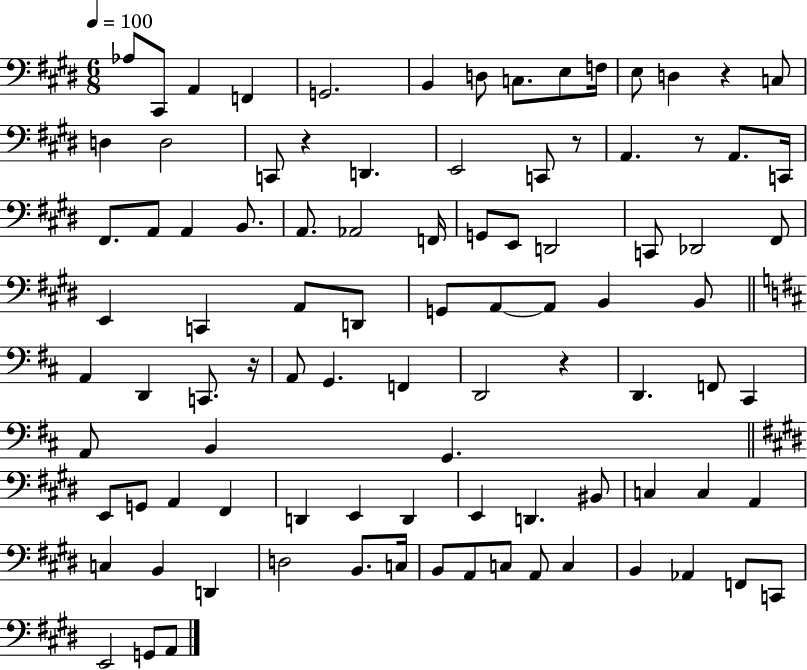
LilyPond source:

{
  \clef bass
  \numericTimeSignature
  \time 6/8
  \key e \major
  \tempo 4 = 100
  aes8 cis,8 a,4 f,4 | g,2. | b,4 d8 c8. e8 f16 | e8 d4 r4 c8 | \break d4 d2 | c,8 r4 d,4. | e,2 c,8 r8 | a,4. r8 a,8. c,16 | \break fis,8. a,8 a,4 b,8. | a,8. aes,2 f,16 | g,8 e,8 d,2 | c,8 des,2 fis,8 | \break e,4 c,4 a,8 d,8 | g,8 a,8~ a,8 b,4 b,8 | \bar "||" \break \key b \minor a,4 d,4 c,8. r16 | a,8 g,4. f,4 | d,2 r4 | d,4. f,8 cis,4 | \break a,8 b,4 g,4. | \bar "||" \break \key e \major e,8 g,8 a,4 fis,4 | d,4 e,4 d,4 | e,4 d,4. bis,8 | c4 c4 a,4 | \break c4 b,4 d,4 | d2 b,8. c16 | b,8 a,8 c8 a,8 c4 | b,4 aes,4 f,8 c,8 | \break e,2 g,8 a,8 | \bar "|."
}